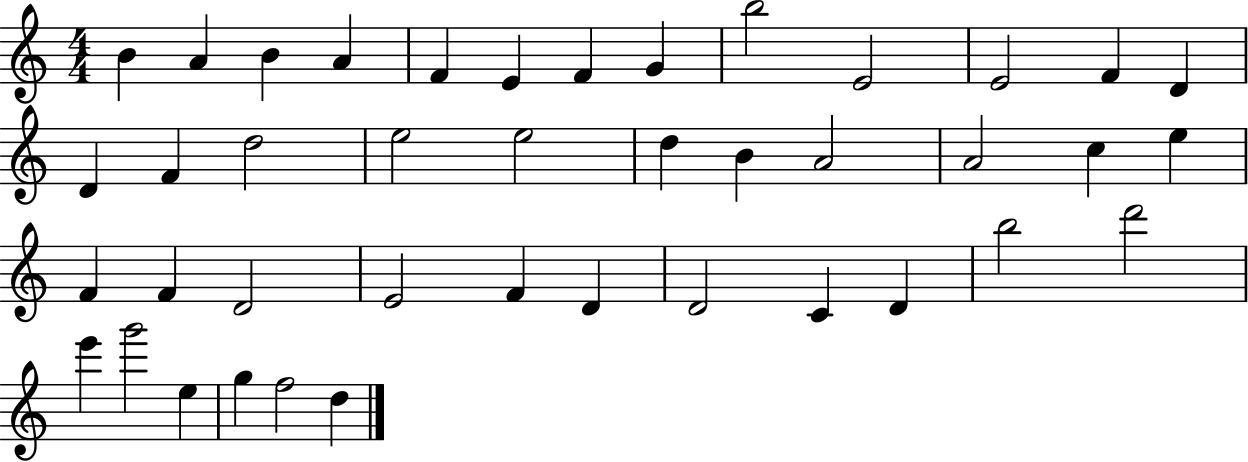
{
  \clef treble
  \numericTimeSignature
  \time 4/4
  \key c \major
  b'4 a'4 b'4 a'4 | f'4 e'4 f'4 g'4 | b''2 e'2 | e'2 f'4 d'4 | \break d'4 f'4 d''2 | e''2 e''2 | d''4 b'4 a'2 | a'2 c''4 e''4 | \break f'4 f'4 d'2 | e'2 f'4 d'4 | d'2 c'4 d'4 | b''2 d'''2 | \break e'''4 g'''2 e''4 | g''4 f''2 d''4 | \bar "|."
}